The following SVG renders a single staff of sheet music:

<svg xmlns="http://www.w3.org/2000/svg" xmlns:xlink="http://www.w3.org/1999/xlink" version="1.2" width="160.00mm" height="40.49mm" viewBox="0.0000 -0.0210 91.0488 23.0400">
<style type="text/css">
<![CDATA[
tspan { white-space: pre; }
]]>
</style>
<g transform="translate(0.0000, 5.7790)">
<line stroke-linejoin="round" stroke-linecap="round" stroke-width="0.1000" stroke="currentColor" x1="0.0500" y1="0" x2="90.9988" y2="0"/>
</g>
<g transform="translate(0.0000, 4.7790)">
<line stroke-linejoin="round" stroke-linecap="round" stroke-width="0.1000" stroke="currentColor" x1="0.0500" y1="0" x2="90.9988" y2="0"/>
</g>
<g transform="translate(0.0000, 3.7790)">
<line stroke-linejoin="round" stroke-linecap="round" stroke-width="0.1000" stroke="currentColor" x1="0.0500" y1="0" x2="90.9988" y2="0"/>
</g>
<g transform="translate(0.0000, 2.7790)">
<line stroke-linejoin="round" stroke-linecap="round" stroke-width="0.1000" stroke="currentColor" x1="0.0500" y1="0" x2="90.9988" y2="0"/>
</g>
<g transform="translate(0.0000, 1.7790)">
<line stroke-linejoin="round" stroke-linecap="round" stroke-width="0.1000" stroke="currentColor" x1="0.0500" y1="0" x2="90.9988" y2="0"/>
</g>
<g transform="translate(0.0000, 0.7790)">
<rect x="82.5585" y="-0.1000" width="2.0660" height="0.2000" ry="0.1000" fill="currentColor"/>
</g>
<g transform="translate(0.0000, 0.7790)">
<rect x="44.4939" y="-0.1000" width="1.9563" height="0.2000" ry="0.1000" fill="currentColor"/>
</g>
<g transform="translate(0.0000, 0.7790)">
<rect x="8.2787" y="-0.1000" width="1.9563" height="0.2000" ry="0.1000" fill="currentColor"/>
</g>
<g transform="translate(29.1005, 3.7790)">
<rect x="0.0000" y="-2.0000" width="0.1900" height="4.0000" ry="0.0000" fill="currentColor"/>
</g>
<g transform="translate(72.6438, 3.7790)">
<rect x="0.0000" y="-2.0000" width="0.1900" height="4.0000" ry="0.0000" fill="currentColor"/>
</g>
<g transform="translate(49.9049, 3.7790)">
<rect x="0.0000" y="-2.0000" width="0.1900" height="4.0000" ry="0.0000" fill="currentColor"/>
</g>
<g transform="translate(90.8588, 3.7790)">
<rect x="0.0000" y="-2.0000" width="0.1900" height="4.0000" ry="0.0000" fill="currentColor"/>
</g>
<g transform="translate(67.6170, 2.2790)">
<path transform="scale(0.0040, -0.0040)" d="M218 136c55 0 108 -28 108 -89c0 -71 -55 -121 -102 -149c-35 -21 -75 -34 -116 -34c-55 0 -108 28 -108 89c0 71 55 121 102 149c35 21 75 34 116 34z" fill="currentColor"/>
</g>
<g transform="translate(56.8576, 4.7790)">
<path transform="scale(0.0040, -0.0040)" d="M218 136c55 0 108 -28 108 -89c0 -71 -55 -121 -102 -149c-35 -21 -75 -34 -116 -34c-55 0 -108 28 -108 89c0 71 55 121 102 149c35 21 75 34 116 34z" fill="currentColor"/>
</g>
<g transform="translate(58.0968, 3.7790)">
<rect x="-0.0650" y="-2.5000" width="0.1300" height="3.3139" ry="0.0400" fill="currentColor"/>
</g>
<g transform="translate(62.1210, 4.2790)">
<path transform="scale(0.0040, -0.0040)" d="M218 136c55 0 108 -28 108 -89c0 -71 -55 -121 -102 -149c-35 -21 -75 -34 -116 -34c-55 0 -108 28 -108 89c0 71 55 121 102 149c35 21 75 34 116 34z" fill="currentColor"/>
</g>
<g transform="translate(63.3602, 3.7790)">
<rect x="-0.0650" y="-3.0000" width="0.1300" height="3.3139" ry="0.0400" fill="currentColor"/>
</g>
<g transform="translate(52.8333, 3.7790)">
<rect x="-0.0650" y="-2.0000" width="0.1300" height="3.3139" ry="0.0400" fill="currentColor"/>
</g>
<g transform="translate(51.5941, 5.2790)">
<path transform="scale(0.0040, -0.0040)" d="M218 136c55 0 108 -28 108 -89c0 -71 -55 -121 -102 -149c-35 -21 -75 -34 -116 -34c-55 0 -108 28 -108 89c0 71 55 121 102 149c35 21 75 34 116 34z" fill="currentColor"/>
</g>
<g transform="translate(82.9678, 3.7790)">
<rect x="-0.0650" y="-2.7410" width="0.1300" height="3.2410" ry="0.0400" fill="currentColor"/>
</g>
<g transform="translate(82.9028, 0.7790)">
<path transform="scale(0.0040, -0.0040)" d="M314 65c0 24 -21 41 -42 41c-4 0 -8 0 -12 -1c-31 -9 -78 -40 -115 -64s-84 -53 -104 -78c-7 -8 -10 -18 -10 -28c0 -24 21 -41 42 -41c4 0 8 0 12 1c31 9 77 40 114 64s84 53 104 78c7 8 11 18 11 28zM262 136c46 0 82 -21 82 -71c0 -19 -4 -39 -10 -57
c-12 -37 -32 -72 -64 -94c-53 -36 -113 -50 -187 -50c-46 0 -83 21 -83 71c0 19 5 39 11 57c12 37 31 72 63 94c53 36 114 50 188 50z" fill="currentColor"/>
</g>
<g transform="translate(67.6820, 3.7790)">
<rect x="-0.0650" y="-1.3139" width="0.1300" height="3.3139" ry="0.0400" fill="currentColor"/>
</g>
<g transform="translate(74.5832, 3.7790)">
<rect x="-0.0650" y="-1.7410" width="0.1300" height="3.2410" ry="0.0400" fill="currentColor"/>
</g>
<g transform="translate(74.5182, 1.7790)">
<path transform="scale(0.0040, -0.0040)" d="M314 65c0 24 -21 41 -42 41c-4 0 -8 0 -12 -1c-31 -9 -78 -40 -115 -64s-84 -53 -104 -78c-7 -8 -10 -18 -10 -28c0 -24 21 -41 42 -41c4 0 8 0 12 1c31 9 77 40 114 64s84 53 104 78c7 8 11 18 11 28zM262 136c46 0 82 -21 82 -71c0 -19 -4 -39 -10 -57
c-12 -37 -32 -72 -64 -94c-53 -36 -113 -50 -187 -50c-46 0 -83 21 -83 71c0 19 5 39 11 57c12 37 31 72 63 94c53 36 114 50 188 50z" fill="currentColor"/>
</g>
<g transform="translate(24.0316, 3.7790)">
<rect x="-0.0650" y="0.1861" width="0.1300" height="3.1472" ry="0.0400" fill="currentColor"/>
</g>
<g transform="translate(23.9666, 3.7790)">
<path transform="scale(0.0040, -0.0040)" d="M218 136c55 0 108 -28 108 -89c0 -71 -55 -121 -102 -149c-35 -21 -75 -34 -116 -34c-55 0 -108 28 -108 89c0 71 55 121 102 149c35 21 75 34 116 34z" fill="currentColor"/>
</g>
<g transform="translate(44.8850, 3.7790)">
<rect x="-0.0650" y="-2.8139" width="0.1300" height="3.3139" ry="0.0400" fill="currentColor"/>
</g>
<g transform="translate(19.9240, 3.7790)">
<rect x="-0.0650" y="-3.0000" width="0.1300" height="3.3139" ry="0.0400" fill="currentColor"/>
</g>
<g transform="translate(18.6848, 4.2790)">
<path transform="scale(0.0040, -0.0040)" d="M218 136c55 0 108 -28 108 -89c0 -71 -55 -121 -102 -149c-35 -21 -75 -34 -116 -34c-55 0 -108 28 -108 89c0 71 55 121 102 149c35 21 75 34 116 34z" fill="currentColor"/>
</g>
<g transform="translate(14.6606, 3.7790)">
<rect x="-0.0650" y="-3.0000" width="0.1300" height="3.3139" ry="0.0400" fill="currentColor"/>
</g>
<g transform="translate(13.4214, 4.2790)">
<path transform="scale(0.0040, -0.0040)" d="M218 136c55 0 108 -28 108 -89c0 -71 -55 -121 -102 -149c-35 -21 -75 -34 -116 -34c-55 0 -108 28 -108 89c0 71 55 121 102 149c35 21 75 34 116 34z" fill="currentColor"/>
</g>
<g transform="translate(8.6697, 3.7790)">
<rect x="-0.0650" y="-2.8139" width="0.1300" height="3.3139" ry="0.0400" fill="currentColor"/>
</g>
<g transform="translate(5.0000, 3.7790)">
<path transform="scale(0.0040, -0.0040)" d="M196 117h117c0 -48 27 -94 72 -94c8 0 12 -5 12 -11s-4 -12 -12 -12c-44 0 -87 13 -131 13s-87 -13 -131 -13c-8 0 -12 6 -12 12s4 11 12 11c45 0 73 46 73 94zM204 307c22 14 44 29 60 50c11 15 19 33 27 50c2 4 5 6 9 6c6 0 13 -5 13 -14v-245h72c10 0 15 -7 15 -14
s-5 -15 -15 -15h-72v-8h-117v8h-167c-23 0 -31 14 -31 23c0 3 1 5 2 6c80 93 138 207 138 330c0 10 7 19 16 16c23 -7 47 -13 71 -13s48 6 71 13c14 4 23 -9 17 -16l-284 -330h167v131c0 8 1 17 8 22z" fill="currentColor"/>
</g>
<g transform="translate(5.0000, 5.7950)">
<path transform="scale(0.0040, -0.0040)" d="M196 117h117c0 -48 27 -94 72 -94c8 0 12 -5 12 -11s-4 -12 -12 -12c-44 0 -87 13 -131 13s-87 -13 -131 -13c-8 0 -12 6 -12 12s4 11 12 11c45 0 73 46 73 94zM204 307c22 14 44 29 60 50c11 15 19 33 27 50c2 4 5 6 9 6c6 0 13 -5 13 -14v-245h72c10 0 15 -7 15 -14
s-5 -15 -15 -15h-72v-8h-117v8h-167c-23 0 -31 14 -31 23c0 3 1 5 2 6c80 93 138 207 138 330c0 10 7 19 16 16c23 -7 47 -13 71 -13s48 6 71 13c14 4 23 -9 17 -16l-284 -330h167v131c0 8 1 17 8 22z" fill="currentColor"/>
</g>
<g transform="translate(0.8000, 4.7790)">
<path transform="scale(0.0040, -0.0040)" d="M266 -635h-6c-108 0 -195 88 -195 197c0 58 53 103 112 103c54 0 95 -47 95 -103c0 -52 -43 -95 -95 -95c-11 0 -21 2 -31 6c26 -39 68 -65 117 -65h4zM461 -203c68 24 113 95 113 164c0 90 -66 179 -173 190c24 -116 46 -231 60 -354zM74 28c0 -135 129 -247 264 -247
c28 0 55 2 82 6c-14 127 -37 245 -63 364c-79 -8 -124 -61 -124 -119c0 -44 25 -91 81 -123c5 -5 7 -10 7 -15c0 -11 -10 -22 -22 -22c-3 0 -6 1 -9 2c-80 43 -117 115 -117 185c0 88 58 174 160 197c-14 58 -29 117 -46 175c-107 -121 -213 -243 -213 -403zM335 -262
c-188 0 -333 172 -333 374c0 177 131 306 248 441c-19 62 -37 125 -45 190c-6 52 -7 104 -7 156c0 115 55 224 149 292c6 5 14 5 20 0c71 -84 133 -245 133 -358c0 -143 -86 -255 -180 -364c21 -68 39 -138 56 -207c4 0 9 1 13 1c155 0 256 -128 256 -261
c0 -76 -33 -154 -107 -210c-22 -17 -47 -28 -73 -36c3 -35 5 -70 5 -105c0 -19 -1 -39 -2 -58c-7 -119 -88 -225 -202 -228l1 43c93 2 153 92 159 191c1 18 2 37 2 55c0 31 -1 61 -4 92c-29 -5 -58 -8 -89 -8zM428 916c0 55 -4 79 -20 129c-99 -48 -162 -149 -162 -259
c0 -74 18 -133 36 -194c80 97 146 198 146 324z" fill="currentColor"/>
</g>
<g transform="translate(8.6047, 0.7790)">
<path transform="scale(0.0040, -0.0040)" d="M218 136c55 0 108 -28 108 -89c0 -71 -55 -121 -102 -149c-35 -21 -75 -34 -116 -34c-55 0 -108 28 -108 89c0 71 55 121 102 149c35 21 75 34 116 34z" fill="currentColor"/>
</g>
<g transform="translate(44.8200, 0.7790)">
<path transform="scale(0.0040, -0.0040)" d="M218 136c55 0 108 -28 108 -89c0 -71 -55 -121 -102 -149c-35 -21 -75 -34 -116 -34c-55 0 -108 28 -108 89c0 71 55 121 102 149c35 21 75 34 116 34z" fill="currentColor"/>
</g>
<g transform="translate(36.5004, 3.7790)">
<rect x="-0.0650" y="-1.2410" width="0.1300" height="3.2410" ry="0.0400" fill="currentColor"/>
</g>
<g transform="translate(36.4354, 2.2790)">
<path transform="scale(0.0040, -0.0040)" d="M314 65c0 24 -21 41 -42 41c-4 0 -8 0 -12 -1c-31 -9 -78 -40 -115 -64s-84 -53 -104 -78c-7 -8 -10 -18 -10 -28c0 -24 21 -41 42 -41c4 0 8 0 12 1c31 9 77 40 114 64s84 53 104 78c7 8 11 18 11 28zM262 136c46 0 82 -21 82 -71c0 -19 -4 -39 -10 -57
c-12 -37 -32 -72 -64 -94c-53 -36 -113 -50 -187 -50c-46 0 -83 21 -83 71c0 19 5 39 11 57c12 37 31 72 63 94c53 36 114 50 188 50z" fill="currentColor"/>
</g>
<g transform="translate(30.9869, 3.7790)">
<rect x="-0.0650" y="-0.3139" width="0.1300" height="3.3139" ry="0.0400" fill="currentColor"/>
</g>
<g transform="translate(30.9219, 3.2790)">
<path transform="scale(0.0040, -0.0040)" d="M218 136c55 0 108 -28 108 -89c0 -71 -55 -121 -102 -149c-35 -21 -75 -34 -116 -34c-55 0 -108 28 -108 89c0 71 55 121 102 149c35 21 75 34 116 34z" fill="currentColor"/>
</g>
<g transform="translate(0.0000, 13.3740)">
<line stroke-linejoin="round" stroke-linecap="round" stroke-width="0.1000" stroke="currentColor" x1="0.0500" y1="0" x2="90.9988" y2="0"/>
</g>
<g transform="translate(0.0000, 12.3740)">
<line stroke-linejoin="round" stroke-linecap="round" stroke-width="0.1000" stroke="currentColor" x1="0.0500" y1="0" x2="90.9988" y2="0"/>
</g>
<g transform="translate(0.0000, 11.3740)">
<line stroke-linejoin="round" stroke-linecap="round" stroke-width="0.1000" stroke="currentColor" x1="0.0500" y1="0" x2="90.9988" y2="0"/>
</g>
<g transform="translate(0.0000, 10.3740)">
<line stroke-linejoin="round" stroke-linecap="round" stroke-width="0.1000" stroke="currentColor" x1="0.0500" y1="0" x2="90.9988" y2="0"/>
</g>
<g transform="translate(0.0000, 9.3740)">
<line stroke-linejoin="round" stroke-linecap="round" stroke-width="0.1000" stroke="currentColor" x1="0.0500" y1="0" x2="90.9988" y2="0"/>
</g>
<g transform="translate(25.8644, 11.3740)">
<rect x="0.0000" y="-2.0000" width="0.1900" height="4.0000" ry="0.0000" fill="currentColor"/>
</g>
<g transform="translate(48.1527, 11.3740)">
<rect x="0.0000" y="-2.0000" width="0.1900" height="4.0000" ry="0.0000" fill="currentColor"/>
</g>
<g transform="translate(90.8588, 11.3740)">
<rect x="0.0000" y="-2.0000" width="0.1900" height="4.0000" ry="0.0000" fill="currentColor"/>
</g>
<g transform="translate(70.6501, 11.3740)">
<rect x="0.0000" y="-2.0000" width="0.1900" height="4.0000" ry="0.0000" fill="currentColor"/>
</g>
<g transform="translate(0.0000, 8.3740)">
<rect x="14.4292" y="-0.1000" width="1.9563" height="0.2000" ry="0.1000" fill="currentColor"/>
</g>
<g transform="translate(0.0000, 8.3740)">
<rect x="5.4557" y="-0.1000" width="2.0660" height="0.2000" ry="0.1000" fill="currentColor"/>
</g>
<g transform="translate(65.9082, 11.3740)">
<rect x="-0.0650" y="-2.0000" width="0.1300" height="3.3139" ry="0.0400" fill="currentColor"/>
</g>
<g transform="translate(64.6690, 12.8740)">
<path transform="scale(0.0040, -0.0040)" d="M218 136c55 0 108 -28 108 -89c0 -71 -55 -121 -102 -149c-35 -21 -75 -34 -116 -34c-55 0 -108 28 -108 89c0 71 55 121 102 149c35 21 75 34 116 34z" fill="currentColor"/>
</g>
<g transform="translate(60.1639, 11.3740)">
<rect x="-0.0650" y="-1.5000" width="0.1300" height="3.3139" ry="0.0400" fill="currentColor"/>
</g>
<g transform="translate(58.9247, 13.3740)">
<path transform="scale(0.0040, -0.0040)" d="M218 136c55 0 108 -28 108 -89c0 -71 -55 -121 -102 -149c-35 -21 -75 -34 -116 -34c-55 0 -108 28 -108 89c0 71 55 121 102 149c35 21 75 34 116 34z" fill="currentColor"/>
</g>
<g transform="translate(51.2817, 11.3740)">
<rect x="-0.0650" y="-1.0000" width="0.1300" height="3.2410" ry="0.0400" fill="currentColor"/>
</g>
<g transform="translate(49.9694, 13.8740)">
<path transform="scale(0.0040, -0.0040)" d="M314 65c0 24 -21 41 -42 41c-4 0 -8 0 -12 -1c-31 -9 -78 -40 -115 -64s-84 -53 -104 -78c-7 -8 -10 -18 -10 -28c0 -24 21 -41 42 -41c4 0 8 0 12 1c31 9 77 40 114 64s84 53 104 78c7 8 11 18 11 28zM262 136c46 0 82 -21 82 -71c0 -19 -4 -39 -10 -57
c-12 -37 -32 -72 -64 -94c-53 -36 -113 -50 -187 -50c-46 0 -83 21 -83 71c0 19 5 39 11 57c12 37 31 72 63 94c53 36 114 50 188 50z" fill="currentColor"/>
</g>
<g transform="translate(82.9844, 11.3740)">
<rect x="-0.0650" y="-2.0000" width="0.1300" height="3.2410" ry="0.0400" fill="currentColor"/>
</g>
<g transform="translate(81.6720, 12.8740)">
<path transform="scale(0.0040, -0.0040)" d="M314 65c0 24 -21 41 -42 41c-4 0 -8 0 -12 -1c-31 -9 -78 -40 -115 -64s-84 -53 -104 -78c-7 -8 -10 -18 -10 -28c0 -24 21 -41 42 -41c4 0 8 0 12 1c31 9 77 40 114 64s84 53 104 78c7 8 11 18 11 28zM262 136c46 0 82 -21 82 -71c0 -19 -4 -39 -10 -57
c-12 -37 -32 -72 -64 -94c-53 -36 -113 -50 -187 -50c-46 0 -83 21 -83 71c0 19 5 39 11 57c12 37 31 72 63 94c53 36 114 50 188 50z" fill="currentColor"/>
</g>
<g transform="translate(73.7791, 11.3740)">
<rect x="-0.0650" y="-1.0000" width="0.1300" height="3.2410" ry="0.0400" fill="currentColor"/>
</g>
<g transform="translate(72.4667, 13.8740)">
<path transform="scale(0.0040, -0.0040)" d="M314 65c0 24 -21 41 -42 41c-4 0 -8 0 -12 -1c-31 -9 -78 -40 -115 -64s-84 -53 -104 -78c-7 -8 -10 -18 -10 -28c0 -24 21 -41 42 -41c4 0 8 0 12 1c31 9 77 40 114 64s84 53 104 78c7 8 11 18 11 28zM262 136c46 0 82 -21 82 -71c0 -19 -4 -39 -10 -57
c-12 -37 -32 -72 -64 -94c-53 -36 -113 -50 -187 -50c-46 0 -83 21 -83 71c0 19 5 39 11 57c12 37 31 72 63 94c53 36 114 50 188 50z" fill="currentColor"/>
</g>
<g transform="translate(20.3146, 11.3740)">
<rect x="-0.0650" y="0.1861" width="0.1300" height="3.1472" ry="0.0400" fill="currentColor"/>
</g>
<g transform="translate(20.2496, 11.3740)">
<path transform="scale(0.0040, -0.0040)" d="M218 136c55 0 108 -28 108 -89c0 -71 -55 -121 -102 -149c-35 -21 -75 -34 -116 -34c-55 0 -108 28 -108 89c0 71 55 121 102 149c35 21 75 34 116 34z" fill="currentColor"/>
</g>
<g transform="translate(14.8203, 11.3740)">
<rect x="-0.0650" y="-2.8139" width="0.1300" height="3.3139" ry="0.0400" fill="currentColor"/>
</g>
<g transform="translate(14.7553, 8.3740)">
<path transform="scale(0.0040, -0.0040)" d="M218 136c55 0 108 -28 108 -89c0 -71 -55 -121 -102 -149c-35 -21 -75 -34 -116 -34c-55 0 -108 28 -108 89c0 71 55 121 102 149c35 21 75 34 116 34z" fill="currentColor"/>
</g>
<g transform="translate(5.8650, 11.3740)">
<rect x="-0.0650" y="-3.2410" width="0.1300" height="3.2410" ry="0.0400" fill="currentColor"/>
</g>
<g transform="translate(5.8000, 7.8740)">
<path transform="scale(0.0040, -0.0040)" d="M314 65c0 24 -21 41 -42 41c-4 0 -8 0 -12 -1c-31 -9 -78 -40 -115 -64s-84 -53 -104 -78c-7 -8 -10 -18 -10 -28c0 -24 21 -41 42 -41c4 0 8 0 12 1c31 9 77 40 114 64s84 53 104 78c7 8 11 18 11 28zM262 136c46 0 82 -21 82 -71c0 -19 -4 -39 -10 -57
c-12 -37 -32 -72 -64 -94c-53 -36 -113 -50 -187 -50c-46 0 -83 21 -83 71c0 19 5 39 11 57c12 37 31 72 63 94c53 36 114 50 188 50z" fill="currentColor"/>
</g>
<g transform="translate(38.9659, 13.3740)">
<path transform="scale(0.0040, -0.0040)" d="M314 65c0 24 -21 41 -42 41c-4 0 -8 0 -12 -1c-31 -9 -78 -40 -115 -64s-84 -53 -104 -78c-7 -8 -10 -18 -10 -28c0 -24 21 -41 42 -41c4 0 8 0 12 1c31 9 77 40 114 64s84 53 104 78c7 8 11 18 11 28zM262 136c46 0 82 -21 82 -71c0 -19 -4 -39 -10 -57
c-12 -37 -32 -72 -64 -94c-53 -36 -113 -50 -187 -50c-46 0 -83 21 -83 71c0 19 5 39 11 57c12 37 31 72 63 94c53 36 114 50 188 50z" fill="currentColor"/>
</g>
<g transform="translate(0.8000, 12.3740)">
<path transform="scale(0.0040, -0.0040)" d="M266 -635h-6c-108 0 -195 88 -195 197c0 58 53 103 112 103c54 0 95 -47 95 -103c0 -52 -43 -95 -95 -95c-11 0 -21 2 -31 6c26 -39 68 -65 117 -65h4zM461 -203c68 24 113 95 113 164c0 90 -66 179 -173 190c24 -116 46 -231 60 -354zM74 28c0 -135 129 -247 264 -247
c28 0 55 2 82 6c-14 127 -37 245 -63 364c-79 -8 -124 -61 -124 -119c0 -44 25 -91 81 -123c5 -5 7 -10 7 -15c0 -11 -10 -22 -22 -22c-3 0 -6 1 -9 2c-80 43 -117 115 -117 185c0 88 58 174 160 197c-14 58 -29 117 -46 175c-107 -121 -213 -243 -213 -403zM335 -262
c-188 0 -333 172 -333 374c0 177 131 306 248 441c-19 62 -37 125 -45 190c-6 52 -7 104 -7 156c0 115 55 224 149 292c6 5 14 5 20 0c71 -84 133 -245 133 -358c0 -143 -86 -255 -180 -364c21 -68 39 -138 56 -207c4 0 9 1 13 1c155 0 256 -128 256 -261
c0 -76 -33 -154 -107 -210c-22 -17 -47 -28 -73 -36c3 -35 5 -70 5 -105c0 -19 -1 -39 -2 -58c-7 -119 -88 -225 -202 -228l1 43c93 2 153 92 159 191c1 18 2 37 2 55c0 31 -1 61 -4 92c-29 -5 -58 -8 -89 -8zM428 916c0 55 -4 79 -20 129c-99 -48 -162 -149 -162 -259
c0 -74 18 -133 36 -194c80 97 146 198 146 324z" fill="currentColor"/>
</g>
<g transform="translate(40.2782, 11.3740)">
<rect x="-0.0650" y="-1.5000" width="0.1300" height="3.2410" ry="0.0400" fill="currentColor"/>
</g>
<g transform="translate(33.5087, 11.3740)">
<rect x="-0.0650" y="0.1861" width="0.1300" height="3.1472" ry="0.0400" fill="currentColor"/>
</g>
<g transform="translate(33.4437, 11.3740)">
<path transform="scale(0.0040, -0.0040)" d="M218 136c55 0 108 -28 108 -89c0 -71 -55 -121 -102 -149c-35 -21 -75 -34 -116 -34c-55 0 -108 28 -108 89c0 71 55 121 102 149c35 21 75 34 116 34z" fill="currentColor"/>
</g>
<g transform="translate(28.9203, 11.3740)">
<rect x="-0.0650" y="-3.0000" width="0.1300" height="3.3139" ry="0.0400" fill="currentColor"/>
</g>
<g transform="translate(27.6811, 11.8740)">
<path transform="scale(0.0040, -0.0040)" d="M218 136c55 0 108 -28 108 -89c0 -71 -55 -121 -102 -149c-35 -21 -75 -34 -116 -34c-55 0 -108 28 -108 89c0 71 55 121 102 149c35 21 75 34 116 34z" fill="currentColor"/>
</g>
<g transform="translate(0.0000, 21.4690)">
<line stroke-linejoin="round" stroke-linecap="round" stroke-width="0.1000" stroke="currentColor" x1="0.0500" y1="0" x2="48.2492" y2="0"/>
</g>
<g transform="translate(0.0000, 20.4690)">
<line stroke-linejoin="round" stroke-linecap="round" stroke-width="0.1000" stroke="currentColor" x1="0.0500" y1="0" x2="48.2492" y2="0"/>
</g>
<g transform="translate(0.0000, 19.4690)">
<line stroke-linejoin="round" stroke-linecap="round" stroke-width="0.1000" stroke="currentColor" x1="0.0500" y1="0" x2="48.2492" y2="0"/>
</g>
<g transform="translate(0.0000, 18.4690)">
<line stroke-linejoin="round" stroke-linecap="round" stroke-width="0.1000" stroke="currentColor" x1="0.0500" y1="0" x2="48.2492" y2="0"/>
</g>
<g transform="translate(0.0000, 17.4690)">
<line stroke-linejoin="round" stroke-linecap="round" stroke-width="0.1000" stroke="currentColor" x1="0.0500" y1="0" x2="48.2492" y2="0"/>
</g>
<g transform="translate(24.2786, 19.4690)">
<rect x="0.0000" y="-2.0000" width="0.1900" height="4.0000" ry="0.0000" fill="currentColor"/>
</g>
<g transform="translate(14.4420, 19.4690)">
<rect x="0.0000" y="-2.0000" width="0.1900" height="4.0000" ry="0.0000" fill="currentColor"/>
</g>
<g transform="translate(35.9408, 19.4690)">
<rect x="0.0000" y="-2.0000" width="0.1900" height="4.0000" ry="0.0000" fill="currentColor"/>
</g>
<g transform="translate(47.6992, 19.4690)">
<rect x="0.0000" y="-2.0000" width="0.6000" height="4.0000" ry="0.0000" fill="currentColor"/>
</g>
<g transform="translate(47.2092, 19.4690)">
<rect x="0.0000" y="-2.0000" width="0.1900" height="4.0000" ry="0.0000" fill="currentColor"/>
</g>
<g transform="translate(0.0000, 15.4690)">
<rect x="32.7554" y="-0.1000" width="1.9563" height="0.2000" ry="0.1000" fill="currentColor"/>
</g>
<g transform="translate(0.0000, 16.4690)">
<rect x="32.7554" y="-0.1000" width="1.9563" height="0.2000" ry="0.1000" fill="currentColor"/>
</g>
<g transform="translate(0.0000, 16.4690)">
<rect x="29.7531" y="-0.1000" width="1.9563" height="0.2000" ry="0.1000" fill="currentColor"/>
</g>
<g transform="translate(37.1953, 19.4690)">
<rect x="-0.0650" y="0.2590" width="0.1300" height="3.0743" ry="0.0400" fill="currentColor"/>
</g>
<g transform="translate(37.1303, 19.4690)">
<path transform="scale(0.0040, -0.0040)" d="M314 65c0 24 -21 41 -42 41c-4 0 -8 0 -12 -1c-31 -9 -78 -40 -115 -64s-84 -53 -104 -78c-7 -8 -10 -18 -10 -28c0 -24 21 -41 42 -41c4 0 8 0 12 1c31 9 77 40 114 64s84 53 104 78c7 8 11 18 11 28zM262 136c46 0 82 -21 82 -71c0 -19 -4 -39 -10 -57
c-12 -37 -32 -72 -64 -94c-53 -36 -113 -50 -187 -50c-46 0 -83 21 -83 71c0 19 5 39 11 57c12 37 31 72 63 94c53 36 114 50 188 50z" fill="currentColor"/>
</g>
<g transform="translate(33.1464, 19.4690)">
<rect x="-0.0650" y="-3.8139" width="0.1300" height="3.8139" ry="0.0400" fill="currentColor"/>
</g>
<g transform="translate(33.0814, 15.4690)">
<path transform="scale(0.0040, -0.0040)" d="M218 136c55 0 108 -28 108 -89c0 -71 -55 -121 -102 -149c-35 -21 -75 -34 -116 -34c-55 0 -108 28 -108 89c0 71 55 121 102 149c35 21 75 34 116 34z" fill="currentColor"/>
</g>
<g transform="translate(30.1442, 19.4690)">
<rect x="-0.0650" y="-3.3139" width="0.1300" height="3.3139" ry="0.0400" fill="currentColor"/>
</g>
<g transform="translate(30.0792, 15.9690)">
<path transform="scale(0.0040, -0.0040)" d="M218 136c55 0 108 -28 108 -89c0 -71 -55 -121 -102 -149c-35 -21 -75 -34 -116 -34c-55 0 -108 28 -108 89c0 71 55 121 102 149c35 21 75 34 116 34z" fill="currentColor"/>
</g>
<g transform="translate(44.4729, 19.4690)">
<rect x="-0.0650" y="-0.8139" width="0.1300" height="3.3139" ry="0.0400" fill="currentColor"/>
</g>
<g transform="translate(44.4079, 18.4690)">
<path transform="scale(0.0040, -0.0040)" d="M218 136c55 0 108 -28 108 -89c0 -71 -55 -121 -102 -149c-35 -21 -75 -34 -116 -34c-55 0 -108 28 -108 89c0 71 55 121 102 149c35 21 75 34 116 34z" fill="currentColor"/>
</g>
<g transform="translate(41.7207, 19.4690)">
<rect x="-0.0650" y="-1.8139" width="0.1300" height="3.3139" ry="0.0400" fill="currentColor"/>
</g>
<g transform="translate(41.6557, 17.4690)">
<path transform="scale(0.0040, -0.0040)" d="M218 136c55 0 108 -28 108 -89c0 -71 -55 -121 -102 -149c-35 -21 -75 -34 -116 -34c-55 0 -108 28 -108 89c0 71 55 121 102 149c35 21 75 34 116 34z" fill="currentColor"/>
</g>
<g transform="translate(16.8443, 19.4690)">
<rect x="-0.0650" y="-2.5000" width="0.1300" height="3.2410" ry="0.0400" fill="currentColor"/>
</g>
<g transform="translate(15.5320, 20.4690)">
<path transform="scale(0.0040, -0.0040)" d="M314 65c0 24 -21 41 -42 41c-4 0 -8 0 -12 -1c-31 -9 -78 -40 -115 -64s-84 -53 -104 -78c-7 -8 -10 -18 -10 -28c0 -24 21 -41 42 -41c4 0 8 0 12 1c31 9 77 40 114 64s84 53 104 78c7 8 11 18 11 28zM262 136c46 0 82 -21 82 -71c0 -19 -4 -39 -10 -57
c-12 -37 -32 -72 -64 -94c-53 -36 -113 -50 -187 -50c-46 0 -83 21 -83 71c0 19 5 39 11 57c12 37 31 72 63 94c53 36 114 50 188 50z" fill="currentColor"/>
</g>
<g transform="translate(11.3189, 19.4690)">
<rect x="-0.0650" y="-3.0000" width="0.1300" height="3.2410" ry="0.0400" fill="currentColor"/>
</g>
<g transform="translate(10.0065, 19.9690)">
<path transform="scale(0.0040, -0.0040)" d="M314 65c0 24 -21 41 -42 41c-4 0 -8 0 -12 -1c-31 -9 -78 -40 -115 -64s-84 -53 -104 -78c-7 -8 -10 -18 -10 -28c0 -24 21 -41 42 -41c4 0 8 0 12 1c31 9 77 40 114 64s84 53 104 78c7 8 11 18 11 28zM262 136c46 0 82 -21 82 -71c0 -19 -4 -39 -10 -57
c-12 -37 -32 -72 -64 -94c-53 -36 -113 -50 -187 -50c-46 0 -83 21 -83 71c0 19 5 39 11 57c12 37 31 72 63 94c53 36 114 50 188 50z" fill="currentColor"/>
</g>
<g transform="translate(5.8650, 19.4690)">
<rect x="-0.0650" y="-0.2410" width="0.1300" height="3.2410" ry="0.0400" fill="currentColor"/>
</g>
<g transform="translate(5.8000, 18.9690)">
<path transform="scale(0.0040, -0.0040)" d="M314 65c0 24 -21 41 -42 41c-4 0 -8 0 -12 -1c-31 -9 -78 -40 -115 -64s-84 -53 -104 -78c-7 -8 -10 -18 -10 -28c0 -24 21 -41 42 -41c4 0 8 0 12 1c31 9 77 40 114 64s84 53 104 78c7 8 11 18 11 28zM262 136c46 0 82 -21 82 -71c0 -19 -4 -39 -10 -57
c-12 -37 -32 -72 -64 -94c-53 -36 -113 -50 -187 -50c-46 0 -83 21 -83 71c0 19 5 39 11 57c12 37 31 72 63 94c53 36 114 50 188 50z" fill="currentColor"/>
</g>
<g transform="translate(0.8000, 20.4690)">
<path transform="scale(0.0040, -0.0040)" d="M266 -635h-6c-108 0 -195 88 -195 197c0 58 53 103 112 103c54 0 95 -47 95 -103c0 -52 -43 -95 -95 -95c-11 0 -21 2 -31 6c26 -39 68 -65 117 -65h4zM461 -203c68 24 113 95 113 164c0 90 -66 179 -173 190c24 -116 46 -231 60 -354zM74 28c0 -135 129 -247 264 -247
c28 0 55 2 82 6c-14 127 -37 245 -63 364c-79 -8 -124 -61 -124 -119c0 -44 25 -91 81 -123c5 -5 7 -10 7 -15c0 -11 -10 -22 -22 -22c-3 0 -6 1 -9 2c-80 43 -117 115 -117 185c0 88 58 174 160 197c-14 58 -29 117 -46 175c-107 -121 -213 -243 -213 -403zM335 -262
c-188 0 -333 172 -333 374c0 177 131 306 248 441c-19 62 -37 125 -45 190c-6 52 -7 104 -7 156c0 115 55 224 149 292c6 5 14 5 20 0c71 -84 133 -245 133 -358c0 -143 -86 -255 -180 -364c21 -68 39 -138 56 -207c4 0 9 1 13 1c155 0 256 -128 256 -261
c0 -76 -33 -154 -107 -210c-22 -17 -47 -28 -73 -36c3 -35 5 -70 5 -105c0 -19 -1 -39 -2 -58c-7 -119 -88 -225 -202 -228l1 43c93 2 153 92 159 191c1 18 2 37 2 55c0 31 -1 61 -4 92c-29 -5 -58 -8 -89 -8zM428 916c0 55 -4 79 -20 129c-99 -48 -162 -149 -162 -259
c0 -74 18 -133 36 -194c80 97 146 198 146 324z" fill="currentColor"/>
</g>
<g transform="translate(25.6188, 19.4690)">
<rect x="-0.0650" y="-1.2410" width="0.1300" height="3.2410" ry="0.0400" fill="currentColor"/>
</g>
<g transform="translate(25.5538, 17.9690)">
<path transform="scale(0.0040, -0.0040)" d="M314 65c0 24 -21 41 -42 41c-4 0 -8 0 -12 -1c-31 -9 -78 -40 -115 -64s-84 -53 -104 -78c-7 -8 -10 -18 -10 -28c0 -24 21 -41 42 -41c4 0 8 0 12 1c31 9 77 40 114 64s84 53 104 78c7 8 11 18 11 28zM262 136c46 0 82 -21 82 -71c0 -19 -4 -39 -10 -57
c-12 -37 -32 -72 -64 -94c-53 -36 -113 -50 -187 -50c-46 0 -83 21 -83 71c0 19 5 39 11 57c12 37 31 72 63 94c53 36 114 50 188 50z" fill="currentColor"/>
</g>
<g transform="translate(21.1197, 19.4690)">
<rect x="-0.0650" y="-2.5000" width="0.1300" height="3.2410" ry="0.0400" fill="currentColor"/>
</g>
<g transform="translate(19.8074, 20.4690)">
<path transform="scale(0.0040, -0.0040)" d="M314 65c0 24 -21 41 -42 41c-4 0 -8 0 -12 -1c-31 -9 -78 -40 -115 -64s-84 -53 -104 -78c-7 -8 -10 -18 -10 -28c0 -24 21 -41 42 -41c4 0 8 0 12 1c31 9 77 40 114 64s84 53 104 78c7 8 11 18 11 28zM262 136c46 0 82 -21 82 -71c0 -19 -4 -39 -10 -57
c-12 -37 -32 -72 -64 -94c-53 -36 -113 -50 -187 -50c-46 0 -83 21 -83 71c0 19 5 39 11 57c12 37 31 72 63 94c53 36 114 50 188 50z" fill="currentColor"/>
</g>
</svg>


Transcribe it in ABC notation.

X:1
T:
M:4/4
L:1/8
K:C
a2 A2 A2 B2 | c2 e4 a2 | F2 G2 A2 e2 | f4 a4 |
b4 a2 B2 | A2 B2 E4 | D4 E2 F2 | D4 F4 |
c4 A4 | G4 G4 | e4 b2 c'2 | B4 f2 d2 |]